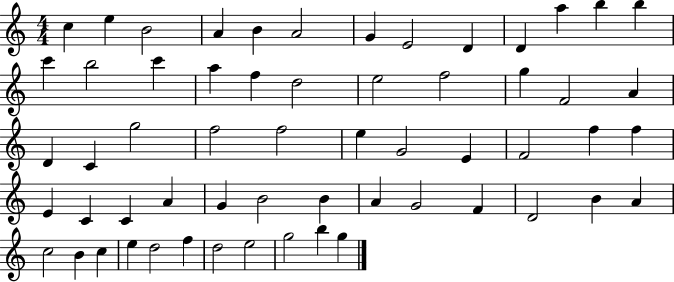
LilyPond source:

{
  \clef treble
  \numericTimeSignature
  \time 4/4
  \key c \major
  c''4 e''4 b'2 | a'4 b'4 a'2 | g'4 e'2 d'4 | d'4 a''4 b''4 b''4 | \break c'''4 b''2 c'''4 | a''4 f''4 d''2 | e''2 f''2 | g''4 f'2 a'4 | \break d'4 c'4 g''2 | f''2 f''2 | e''4 g'2 e'4 | f'2 f''4 f''4 | \break e'4 c'4 c'4 a'4 | g'4 b'2 b'4 | a'4 g'2 f'4 | d'2 b'4 a'4 | \break c''2 b'4 c''4 | e''4 d''2 f''4 | d''2 e''2 | g''2 b''4 g''4 | \break \bar "|."
}